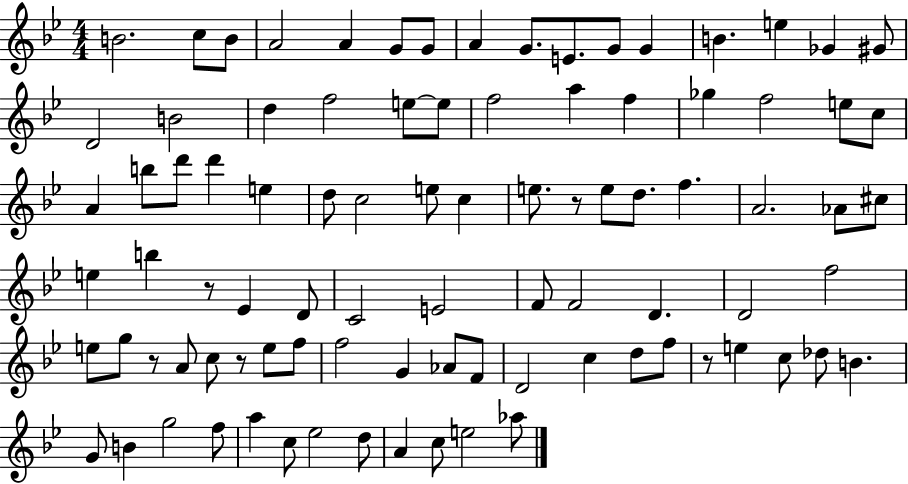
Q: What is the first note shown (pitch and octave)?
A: B4